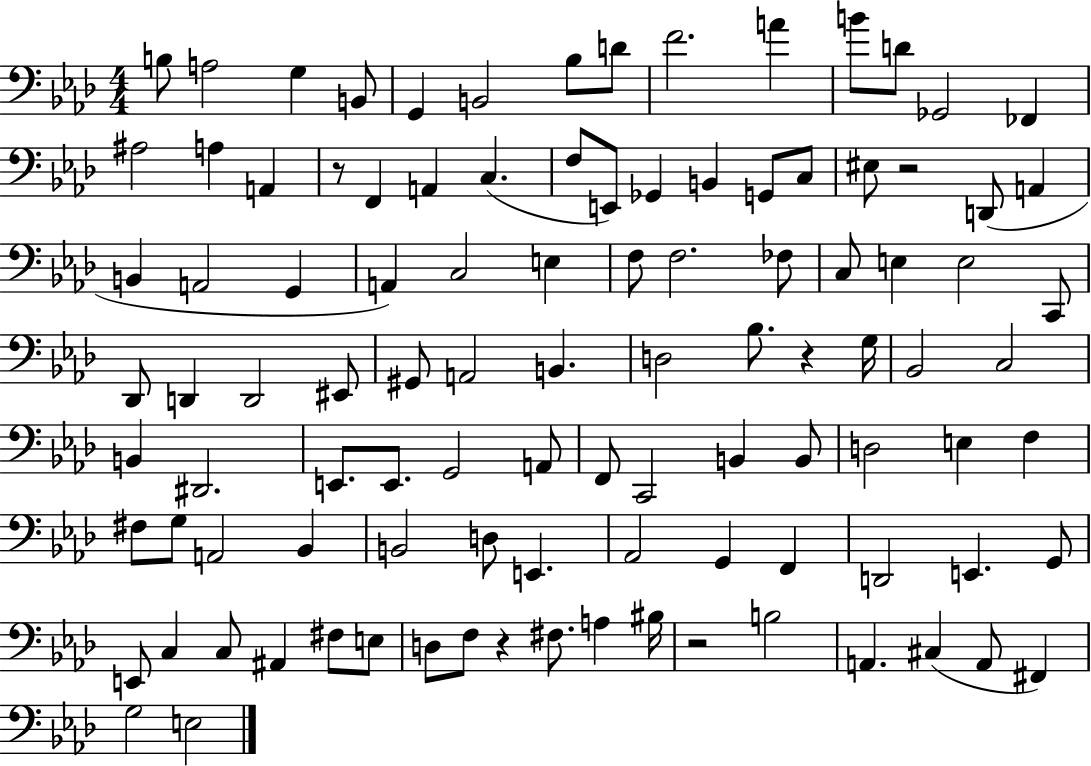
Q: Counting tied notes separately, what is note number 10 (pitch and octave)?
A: A4